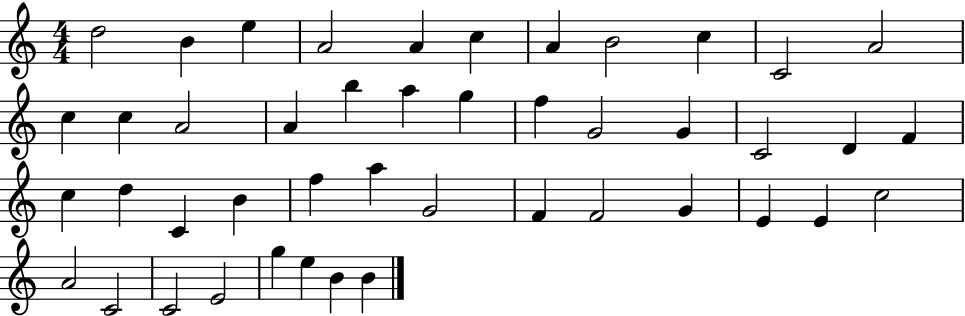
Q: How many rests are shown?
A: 0